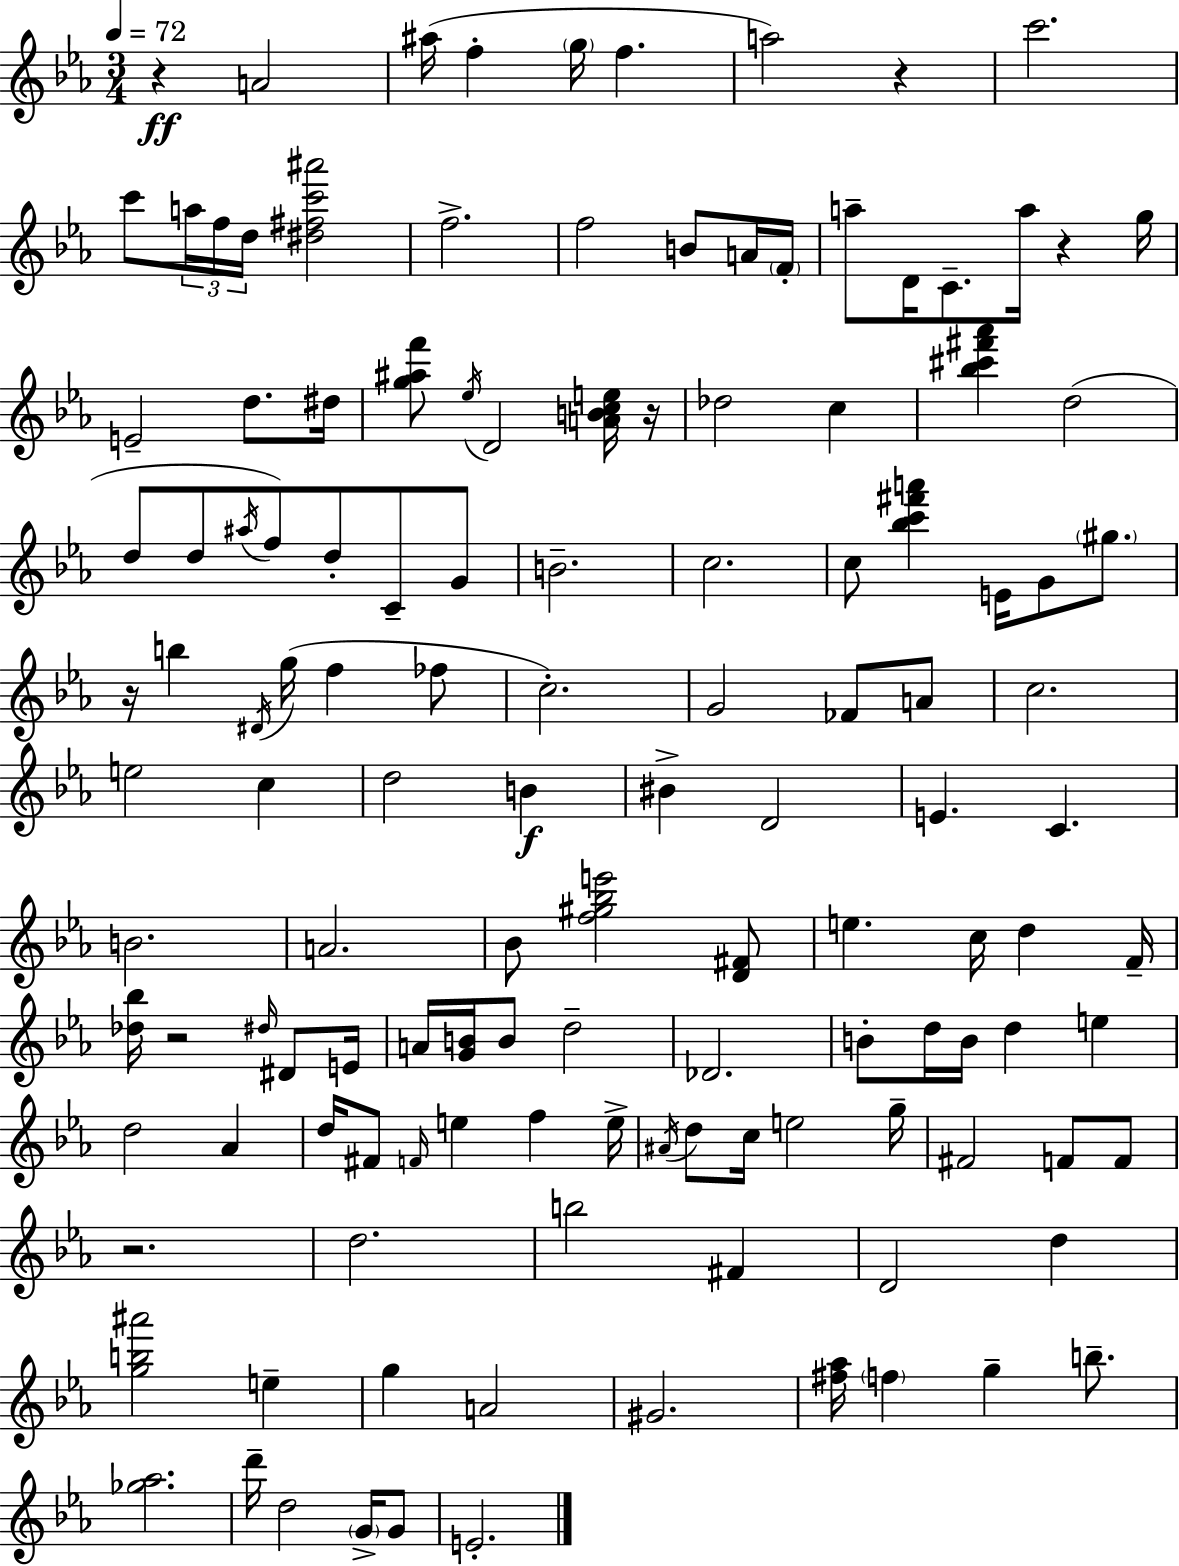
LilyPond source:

{
  \clef treble
  \numericTimeSignature
  \time 3/4
  \key ees \major
  \tempo 4 = 72
  r4\ff a'2 | ais''16( f''4-. \parenthesize g''16 f''4. | a''2) r4 | c'''2. | \break c'''8 \tuplet 3/2 { a''16 f''16 d''16 } <dis'' fis'' c''' ais'''>2 | f''2.-> | f''2 b'8 a'16 \parenthesize f'16-. | a''8-- d'16 c'8.-- a''16 r4 g''16 | \break e'2-- d''8. dis''16 | <g'' ais'' f'''>8 \acciaccatura { ees''16 } d'2 <a' b' c'' e''>16 r16 | des''2 c''4 | <bes'' cis''' fis''' aes'''>4 d''2( | \break d''8 d''8 \acciaccatura { ais''16 } f''8) d''8-. c'8-- g'8 | b'2.-- | c''2. | c''8 <bes'' c''' fis''' a'''>4 e'16 g'8 \parenthesize gis''8. | \break r16 b''4 \acciaccatura { dis'16 }( g''16 f''4 fes''8 | c''2.-.) | g'2 fes'8 a'8 | c''2. | \break e''2 c''4 | d''2 b'4\f | bis'4-> d'2 | e'4. c'4. | \break b'2. | a'2. | bes'8 <f'' gis'' bes'' e'''>2 <d' fis'>8 | e''4. c''16 d''4 f'16-- | \break <des'' bes''>16 r2 \grace { dis''16 } dis'8 e'16 | a'16 <g' b'>16 b'8 d''2-- | des'2. | b'8-. d''16 b'16 d''4 e''4 | \break d''2 aes'4 | d''16 fis'8 \grace { f'16 } e''4 f''4 e''16-> | \acciaccatura { ais'16 } d''8 c''16 e''2 g''16-- | fis'2 f'8 f'8 | \break r2. | d''2. | b''2 fis'4 | d'2 d''4 | \break <g'' b'' ais'''>2 e''4-- | g''4 a'2 | gis'2. | <fis'' aes''>16 \parenthesize f''4 g''4-- b''8.-- | \break <ges'' aes''>2. | d'''16-- d''2 \parenthesize g'16-> g'8 | e'2.-. | \bar "|."
}